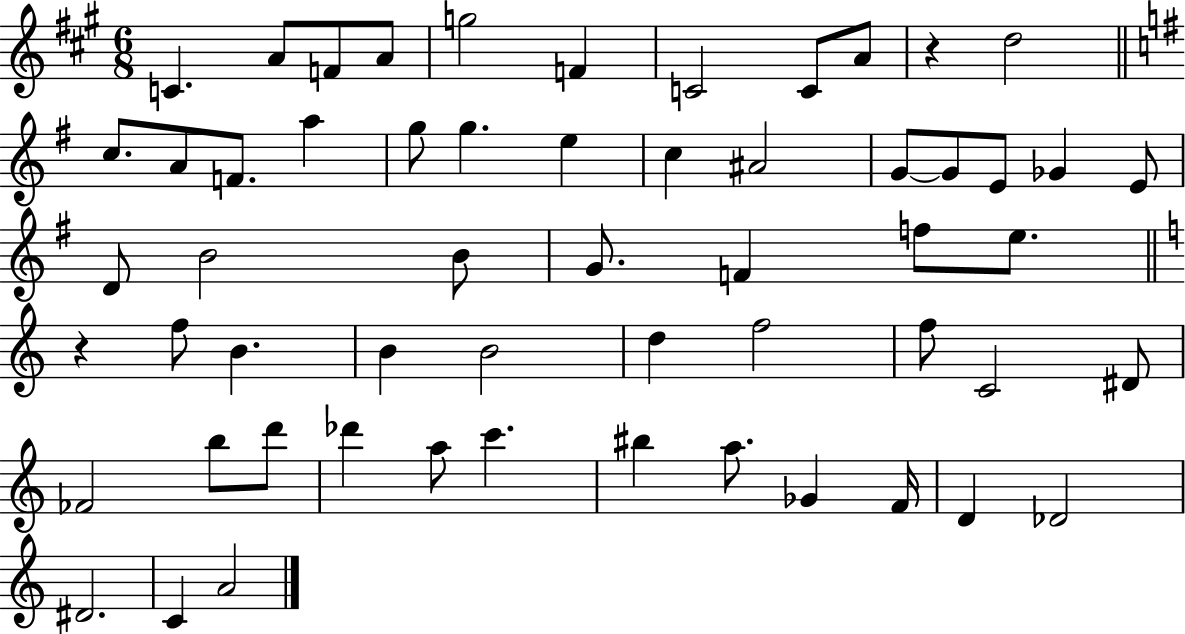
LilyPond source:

{
  \clef treble
  \numericTimeSignature
  \time 6/8
  \key a \major
  c'4. a'8 f'8 a'8 | g''2 f'4 | c'2 c'8 a'8 | r4 d''2 | \break \bar "||" \break \key e \minor c''8. a'8 f'8. a''4 | g''8 g''4. e''4 | c''4 ais'2 | g'8~ g'8 e'8 ges'4 e'8 | \break d'8 b'2 b'8 | g'8. f'4 f''8 e''8. | \bar "||" \break \key c \major r4 f''8 b'4. | b'4 b'2 | d''4 f''2 | f''8 c'2 dis'8 | \break fes'2 b''8 d'''8 | des'''4 a''8 c'''4. | bis''4 a''8. ges'4 f'16 | d'4 des'2 | \break dis'2. | c'4 a'2 | \bar "|."
}